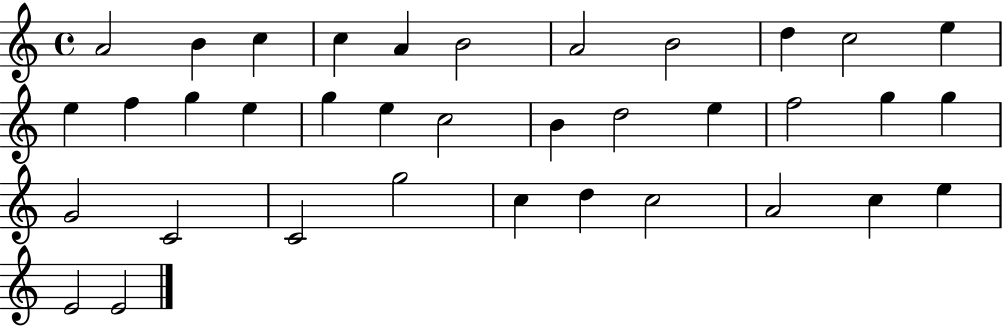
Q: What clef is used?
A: treble